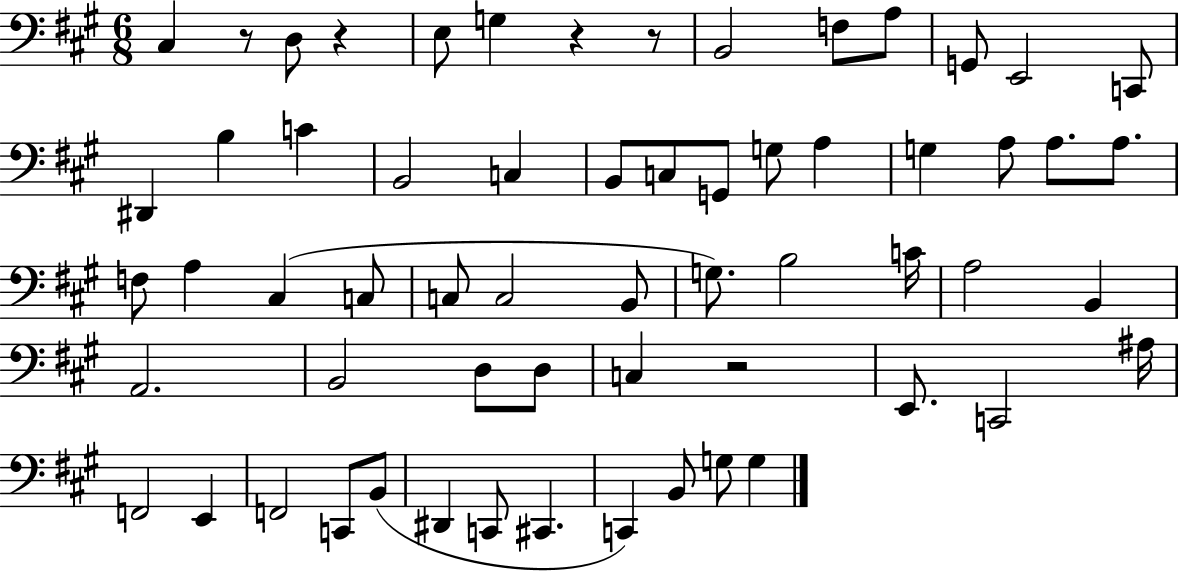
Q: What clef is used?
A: bass